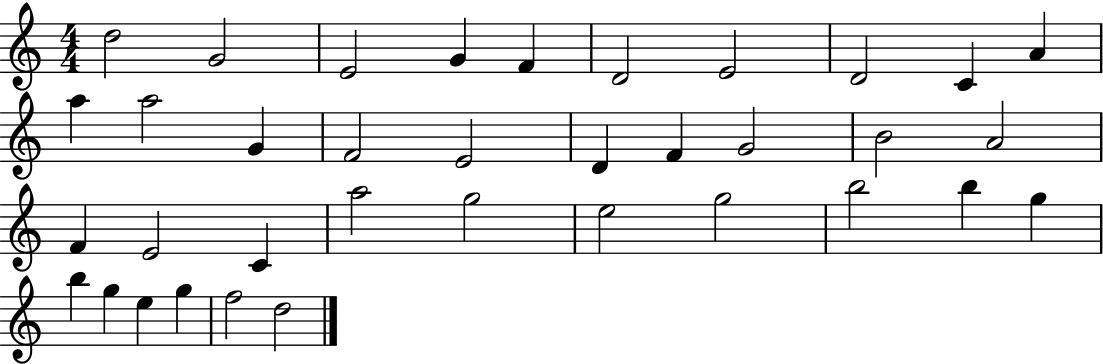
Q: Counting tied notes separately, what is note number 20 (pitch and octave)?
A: A4